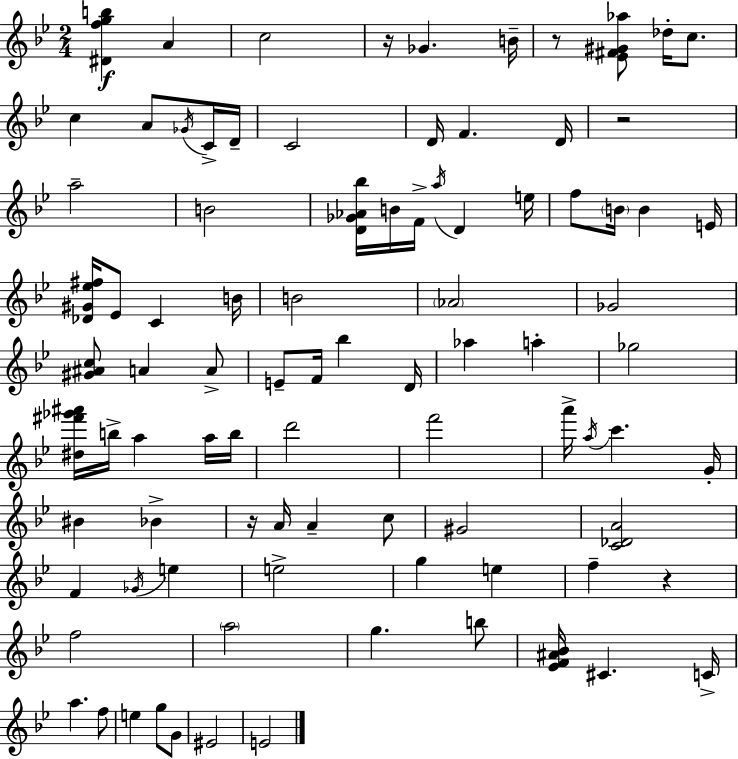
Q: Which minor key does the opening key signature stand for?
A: G minor